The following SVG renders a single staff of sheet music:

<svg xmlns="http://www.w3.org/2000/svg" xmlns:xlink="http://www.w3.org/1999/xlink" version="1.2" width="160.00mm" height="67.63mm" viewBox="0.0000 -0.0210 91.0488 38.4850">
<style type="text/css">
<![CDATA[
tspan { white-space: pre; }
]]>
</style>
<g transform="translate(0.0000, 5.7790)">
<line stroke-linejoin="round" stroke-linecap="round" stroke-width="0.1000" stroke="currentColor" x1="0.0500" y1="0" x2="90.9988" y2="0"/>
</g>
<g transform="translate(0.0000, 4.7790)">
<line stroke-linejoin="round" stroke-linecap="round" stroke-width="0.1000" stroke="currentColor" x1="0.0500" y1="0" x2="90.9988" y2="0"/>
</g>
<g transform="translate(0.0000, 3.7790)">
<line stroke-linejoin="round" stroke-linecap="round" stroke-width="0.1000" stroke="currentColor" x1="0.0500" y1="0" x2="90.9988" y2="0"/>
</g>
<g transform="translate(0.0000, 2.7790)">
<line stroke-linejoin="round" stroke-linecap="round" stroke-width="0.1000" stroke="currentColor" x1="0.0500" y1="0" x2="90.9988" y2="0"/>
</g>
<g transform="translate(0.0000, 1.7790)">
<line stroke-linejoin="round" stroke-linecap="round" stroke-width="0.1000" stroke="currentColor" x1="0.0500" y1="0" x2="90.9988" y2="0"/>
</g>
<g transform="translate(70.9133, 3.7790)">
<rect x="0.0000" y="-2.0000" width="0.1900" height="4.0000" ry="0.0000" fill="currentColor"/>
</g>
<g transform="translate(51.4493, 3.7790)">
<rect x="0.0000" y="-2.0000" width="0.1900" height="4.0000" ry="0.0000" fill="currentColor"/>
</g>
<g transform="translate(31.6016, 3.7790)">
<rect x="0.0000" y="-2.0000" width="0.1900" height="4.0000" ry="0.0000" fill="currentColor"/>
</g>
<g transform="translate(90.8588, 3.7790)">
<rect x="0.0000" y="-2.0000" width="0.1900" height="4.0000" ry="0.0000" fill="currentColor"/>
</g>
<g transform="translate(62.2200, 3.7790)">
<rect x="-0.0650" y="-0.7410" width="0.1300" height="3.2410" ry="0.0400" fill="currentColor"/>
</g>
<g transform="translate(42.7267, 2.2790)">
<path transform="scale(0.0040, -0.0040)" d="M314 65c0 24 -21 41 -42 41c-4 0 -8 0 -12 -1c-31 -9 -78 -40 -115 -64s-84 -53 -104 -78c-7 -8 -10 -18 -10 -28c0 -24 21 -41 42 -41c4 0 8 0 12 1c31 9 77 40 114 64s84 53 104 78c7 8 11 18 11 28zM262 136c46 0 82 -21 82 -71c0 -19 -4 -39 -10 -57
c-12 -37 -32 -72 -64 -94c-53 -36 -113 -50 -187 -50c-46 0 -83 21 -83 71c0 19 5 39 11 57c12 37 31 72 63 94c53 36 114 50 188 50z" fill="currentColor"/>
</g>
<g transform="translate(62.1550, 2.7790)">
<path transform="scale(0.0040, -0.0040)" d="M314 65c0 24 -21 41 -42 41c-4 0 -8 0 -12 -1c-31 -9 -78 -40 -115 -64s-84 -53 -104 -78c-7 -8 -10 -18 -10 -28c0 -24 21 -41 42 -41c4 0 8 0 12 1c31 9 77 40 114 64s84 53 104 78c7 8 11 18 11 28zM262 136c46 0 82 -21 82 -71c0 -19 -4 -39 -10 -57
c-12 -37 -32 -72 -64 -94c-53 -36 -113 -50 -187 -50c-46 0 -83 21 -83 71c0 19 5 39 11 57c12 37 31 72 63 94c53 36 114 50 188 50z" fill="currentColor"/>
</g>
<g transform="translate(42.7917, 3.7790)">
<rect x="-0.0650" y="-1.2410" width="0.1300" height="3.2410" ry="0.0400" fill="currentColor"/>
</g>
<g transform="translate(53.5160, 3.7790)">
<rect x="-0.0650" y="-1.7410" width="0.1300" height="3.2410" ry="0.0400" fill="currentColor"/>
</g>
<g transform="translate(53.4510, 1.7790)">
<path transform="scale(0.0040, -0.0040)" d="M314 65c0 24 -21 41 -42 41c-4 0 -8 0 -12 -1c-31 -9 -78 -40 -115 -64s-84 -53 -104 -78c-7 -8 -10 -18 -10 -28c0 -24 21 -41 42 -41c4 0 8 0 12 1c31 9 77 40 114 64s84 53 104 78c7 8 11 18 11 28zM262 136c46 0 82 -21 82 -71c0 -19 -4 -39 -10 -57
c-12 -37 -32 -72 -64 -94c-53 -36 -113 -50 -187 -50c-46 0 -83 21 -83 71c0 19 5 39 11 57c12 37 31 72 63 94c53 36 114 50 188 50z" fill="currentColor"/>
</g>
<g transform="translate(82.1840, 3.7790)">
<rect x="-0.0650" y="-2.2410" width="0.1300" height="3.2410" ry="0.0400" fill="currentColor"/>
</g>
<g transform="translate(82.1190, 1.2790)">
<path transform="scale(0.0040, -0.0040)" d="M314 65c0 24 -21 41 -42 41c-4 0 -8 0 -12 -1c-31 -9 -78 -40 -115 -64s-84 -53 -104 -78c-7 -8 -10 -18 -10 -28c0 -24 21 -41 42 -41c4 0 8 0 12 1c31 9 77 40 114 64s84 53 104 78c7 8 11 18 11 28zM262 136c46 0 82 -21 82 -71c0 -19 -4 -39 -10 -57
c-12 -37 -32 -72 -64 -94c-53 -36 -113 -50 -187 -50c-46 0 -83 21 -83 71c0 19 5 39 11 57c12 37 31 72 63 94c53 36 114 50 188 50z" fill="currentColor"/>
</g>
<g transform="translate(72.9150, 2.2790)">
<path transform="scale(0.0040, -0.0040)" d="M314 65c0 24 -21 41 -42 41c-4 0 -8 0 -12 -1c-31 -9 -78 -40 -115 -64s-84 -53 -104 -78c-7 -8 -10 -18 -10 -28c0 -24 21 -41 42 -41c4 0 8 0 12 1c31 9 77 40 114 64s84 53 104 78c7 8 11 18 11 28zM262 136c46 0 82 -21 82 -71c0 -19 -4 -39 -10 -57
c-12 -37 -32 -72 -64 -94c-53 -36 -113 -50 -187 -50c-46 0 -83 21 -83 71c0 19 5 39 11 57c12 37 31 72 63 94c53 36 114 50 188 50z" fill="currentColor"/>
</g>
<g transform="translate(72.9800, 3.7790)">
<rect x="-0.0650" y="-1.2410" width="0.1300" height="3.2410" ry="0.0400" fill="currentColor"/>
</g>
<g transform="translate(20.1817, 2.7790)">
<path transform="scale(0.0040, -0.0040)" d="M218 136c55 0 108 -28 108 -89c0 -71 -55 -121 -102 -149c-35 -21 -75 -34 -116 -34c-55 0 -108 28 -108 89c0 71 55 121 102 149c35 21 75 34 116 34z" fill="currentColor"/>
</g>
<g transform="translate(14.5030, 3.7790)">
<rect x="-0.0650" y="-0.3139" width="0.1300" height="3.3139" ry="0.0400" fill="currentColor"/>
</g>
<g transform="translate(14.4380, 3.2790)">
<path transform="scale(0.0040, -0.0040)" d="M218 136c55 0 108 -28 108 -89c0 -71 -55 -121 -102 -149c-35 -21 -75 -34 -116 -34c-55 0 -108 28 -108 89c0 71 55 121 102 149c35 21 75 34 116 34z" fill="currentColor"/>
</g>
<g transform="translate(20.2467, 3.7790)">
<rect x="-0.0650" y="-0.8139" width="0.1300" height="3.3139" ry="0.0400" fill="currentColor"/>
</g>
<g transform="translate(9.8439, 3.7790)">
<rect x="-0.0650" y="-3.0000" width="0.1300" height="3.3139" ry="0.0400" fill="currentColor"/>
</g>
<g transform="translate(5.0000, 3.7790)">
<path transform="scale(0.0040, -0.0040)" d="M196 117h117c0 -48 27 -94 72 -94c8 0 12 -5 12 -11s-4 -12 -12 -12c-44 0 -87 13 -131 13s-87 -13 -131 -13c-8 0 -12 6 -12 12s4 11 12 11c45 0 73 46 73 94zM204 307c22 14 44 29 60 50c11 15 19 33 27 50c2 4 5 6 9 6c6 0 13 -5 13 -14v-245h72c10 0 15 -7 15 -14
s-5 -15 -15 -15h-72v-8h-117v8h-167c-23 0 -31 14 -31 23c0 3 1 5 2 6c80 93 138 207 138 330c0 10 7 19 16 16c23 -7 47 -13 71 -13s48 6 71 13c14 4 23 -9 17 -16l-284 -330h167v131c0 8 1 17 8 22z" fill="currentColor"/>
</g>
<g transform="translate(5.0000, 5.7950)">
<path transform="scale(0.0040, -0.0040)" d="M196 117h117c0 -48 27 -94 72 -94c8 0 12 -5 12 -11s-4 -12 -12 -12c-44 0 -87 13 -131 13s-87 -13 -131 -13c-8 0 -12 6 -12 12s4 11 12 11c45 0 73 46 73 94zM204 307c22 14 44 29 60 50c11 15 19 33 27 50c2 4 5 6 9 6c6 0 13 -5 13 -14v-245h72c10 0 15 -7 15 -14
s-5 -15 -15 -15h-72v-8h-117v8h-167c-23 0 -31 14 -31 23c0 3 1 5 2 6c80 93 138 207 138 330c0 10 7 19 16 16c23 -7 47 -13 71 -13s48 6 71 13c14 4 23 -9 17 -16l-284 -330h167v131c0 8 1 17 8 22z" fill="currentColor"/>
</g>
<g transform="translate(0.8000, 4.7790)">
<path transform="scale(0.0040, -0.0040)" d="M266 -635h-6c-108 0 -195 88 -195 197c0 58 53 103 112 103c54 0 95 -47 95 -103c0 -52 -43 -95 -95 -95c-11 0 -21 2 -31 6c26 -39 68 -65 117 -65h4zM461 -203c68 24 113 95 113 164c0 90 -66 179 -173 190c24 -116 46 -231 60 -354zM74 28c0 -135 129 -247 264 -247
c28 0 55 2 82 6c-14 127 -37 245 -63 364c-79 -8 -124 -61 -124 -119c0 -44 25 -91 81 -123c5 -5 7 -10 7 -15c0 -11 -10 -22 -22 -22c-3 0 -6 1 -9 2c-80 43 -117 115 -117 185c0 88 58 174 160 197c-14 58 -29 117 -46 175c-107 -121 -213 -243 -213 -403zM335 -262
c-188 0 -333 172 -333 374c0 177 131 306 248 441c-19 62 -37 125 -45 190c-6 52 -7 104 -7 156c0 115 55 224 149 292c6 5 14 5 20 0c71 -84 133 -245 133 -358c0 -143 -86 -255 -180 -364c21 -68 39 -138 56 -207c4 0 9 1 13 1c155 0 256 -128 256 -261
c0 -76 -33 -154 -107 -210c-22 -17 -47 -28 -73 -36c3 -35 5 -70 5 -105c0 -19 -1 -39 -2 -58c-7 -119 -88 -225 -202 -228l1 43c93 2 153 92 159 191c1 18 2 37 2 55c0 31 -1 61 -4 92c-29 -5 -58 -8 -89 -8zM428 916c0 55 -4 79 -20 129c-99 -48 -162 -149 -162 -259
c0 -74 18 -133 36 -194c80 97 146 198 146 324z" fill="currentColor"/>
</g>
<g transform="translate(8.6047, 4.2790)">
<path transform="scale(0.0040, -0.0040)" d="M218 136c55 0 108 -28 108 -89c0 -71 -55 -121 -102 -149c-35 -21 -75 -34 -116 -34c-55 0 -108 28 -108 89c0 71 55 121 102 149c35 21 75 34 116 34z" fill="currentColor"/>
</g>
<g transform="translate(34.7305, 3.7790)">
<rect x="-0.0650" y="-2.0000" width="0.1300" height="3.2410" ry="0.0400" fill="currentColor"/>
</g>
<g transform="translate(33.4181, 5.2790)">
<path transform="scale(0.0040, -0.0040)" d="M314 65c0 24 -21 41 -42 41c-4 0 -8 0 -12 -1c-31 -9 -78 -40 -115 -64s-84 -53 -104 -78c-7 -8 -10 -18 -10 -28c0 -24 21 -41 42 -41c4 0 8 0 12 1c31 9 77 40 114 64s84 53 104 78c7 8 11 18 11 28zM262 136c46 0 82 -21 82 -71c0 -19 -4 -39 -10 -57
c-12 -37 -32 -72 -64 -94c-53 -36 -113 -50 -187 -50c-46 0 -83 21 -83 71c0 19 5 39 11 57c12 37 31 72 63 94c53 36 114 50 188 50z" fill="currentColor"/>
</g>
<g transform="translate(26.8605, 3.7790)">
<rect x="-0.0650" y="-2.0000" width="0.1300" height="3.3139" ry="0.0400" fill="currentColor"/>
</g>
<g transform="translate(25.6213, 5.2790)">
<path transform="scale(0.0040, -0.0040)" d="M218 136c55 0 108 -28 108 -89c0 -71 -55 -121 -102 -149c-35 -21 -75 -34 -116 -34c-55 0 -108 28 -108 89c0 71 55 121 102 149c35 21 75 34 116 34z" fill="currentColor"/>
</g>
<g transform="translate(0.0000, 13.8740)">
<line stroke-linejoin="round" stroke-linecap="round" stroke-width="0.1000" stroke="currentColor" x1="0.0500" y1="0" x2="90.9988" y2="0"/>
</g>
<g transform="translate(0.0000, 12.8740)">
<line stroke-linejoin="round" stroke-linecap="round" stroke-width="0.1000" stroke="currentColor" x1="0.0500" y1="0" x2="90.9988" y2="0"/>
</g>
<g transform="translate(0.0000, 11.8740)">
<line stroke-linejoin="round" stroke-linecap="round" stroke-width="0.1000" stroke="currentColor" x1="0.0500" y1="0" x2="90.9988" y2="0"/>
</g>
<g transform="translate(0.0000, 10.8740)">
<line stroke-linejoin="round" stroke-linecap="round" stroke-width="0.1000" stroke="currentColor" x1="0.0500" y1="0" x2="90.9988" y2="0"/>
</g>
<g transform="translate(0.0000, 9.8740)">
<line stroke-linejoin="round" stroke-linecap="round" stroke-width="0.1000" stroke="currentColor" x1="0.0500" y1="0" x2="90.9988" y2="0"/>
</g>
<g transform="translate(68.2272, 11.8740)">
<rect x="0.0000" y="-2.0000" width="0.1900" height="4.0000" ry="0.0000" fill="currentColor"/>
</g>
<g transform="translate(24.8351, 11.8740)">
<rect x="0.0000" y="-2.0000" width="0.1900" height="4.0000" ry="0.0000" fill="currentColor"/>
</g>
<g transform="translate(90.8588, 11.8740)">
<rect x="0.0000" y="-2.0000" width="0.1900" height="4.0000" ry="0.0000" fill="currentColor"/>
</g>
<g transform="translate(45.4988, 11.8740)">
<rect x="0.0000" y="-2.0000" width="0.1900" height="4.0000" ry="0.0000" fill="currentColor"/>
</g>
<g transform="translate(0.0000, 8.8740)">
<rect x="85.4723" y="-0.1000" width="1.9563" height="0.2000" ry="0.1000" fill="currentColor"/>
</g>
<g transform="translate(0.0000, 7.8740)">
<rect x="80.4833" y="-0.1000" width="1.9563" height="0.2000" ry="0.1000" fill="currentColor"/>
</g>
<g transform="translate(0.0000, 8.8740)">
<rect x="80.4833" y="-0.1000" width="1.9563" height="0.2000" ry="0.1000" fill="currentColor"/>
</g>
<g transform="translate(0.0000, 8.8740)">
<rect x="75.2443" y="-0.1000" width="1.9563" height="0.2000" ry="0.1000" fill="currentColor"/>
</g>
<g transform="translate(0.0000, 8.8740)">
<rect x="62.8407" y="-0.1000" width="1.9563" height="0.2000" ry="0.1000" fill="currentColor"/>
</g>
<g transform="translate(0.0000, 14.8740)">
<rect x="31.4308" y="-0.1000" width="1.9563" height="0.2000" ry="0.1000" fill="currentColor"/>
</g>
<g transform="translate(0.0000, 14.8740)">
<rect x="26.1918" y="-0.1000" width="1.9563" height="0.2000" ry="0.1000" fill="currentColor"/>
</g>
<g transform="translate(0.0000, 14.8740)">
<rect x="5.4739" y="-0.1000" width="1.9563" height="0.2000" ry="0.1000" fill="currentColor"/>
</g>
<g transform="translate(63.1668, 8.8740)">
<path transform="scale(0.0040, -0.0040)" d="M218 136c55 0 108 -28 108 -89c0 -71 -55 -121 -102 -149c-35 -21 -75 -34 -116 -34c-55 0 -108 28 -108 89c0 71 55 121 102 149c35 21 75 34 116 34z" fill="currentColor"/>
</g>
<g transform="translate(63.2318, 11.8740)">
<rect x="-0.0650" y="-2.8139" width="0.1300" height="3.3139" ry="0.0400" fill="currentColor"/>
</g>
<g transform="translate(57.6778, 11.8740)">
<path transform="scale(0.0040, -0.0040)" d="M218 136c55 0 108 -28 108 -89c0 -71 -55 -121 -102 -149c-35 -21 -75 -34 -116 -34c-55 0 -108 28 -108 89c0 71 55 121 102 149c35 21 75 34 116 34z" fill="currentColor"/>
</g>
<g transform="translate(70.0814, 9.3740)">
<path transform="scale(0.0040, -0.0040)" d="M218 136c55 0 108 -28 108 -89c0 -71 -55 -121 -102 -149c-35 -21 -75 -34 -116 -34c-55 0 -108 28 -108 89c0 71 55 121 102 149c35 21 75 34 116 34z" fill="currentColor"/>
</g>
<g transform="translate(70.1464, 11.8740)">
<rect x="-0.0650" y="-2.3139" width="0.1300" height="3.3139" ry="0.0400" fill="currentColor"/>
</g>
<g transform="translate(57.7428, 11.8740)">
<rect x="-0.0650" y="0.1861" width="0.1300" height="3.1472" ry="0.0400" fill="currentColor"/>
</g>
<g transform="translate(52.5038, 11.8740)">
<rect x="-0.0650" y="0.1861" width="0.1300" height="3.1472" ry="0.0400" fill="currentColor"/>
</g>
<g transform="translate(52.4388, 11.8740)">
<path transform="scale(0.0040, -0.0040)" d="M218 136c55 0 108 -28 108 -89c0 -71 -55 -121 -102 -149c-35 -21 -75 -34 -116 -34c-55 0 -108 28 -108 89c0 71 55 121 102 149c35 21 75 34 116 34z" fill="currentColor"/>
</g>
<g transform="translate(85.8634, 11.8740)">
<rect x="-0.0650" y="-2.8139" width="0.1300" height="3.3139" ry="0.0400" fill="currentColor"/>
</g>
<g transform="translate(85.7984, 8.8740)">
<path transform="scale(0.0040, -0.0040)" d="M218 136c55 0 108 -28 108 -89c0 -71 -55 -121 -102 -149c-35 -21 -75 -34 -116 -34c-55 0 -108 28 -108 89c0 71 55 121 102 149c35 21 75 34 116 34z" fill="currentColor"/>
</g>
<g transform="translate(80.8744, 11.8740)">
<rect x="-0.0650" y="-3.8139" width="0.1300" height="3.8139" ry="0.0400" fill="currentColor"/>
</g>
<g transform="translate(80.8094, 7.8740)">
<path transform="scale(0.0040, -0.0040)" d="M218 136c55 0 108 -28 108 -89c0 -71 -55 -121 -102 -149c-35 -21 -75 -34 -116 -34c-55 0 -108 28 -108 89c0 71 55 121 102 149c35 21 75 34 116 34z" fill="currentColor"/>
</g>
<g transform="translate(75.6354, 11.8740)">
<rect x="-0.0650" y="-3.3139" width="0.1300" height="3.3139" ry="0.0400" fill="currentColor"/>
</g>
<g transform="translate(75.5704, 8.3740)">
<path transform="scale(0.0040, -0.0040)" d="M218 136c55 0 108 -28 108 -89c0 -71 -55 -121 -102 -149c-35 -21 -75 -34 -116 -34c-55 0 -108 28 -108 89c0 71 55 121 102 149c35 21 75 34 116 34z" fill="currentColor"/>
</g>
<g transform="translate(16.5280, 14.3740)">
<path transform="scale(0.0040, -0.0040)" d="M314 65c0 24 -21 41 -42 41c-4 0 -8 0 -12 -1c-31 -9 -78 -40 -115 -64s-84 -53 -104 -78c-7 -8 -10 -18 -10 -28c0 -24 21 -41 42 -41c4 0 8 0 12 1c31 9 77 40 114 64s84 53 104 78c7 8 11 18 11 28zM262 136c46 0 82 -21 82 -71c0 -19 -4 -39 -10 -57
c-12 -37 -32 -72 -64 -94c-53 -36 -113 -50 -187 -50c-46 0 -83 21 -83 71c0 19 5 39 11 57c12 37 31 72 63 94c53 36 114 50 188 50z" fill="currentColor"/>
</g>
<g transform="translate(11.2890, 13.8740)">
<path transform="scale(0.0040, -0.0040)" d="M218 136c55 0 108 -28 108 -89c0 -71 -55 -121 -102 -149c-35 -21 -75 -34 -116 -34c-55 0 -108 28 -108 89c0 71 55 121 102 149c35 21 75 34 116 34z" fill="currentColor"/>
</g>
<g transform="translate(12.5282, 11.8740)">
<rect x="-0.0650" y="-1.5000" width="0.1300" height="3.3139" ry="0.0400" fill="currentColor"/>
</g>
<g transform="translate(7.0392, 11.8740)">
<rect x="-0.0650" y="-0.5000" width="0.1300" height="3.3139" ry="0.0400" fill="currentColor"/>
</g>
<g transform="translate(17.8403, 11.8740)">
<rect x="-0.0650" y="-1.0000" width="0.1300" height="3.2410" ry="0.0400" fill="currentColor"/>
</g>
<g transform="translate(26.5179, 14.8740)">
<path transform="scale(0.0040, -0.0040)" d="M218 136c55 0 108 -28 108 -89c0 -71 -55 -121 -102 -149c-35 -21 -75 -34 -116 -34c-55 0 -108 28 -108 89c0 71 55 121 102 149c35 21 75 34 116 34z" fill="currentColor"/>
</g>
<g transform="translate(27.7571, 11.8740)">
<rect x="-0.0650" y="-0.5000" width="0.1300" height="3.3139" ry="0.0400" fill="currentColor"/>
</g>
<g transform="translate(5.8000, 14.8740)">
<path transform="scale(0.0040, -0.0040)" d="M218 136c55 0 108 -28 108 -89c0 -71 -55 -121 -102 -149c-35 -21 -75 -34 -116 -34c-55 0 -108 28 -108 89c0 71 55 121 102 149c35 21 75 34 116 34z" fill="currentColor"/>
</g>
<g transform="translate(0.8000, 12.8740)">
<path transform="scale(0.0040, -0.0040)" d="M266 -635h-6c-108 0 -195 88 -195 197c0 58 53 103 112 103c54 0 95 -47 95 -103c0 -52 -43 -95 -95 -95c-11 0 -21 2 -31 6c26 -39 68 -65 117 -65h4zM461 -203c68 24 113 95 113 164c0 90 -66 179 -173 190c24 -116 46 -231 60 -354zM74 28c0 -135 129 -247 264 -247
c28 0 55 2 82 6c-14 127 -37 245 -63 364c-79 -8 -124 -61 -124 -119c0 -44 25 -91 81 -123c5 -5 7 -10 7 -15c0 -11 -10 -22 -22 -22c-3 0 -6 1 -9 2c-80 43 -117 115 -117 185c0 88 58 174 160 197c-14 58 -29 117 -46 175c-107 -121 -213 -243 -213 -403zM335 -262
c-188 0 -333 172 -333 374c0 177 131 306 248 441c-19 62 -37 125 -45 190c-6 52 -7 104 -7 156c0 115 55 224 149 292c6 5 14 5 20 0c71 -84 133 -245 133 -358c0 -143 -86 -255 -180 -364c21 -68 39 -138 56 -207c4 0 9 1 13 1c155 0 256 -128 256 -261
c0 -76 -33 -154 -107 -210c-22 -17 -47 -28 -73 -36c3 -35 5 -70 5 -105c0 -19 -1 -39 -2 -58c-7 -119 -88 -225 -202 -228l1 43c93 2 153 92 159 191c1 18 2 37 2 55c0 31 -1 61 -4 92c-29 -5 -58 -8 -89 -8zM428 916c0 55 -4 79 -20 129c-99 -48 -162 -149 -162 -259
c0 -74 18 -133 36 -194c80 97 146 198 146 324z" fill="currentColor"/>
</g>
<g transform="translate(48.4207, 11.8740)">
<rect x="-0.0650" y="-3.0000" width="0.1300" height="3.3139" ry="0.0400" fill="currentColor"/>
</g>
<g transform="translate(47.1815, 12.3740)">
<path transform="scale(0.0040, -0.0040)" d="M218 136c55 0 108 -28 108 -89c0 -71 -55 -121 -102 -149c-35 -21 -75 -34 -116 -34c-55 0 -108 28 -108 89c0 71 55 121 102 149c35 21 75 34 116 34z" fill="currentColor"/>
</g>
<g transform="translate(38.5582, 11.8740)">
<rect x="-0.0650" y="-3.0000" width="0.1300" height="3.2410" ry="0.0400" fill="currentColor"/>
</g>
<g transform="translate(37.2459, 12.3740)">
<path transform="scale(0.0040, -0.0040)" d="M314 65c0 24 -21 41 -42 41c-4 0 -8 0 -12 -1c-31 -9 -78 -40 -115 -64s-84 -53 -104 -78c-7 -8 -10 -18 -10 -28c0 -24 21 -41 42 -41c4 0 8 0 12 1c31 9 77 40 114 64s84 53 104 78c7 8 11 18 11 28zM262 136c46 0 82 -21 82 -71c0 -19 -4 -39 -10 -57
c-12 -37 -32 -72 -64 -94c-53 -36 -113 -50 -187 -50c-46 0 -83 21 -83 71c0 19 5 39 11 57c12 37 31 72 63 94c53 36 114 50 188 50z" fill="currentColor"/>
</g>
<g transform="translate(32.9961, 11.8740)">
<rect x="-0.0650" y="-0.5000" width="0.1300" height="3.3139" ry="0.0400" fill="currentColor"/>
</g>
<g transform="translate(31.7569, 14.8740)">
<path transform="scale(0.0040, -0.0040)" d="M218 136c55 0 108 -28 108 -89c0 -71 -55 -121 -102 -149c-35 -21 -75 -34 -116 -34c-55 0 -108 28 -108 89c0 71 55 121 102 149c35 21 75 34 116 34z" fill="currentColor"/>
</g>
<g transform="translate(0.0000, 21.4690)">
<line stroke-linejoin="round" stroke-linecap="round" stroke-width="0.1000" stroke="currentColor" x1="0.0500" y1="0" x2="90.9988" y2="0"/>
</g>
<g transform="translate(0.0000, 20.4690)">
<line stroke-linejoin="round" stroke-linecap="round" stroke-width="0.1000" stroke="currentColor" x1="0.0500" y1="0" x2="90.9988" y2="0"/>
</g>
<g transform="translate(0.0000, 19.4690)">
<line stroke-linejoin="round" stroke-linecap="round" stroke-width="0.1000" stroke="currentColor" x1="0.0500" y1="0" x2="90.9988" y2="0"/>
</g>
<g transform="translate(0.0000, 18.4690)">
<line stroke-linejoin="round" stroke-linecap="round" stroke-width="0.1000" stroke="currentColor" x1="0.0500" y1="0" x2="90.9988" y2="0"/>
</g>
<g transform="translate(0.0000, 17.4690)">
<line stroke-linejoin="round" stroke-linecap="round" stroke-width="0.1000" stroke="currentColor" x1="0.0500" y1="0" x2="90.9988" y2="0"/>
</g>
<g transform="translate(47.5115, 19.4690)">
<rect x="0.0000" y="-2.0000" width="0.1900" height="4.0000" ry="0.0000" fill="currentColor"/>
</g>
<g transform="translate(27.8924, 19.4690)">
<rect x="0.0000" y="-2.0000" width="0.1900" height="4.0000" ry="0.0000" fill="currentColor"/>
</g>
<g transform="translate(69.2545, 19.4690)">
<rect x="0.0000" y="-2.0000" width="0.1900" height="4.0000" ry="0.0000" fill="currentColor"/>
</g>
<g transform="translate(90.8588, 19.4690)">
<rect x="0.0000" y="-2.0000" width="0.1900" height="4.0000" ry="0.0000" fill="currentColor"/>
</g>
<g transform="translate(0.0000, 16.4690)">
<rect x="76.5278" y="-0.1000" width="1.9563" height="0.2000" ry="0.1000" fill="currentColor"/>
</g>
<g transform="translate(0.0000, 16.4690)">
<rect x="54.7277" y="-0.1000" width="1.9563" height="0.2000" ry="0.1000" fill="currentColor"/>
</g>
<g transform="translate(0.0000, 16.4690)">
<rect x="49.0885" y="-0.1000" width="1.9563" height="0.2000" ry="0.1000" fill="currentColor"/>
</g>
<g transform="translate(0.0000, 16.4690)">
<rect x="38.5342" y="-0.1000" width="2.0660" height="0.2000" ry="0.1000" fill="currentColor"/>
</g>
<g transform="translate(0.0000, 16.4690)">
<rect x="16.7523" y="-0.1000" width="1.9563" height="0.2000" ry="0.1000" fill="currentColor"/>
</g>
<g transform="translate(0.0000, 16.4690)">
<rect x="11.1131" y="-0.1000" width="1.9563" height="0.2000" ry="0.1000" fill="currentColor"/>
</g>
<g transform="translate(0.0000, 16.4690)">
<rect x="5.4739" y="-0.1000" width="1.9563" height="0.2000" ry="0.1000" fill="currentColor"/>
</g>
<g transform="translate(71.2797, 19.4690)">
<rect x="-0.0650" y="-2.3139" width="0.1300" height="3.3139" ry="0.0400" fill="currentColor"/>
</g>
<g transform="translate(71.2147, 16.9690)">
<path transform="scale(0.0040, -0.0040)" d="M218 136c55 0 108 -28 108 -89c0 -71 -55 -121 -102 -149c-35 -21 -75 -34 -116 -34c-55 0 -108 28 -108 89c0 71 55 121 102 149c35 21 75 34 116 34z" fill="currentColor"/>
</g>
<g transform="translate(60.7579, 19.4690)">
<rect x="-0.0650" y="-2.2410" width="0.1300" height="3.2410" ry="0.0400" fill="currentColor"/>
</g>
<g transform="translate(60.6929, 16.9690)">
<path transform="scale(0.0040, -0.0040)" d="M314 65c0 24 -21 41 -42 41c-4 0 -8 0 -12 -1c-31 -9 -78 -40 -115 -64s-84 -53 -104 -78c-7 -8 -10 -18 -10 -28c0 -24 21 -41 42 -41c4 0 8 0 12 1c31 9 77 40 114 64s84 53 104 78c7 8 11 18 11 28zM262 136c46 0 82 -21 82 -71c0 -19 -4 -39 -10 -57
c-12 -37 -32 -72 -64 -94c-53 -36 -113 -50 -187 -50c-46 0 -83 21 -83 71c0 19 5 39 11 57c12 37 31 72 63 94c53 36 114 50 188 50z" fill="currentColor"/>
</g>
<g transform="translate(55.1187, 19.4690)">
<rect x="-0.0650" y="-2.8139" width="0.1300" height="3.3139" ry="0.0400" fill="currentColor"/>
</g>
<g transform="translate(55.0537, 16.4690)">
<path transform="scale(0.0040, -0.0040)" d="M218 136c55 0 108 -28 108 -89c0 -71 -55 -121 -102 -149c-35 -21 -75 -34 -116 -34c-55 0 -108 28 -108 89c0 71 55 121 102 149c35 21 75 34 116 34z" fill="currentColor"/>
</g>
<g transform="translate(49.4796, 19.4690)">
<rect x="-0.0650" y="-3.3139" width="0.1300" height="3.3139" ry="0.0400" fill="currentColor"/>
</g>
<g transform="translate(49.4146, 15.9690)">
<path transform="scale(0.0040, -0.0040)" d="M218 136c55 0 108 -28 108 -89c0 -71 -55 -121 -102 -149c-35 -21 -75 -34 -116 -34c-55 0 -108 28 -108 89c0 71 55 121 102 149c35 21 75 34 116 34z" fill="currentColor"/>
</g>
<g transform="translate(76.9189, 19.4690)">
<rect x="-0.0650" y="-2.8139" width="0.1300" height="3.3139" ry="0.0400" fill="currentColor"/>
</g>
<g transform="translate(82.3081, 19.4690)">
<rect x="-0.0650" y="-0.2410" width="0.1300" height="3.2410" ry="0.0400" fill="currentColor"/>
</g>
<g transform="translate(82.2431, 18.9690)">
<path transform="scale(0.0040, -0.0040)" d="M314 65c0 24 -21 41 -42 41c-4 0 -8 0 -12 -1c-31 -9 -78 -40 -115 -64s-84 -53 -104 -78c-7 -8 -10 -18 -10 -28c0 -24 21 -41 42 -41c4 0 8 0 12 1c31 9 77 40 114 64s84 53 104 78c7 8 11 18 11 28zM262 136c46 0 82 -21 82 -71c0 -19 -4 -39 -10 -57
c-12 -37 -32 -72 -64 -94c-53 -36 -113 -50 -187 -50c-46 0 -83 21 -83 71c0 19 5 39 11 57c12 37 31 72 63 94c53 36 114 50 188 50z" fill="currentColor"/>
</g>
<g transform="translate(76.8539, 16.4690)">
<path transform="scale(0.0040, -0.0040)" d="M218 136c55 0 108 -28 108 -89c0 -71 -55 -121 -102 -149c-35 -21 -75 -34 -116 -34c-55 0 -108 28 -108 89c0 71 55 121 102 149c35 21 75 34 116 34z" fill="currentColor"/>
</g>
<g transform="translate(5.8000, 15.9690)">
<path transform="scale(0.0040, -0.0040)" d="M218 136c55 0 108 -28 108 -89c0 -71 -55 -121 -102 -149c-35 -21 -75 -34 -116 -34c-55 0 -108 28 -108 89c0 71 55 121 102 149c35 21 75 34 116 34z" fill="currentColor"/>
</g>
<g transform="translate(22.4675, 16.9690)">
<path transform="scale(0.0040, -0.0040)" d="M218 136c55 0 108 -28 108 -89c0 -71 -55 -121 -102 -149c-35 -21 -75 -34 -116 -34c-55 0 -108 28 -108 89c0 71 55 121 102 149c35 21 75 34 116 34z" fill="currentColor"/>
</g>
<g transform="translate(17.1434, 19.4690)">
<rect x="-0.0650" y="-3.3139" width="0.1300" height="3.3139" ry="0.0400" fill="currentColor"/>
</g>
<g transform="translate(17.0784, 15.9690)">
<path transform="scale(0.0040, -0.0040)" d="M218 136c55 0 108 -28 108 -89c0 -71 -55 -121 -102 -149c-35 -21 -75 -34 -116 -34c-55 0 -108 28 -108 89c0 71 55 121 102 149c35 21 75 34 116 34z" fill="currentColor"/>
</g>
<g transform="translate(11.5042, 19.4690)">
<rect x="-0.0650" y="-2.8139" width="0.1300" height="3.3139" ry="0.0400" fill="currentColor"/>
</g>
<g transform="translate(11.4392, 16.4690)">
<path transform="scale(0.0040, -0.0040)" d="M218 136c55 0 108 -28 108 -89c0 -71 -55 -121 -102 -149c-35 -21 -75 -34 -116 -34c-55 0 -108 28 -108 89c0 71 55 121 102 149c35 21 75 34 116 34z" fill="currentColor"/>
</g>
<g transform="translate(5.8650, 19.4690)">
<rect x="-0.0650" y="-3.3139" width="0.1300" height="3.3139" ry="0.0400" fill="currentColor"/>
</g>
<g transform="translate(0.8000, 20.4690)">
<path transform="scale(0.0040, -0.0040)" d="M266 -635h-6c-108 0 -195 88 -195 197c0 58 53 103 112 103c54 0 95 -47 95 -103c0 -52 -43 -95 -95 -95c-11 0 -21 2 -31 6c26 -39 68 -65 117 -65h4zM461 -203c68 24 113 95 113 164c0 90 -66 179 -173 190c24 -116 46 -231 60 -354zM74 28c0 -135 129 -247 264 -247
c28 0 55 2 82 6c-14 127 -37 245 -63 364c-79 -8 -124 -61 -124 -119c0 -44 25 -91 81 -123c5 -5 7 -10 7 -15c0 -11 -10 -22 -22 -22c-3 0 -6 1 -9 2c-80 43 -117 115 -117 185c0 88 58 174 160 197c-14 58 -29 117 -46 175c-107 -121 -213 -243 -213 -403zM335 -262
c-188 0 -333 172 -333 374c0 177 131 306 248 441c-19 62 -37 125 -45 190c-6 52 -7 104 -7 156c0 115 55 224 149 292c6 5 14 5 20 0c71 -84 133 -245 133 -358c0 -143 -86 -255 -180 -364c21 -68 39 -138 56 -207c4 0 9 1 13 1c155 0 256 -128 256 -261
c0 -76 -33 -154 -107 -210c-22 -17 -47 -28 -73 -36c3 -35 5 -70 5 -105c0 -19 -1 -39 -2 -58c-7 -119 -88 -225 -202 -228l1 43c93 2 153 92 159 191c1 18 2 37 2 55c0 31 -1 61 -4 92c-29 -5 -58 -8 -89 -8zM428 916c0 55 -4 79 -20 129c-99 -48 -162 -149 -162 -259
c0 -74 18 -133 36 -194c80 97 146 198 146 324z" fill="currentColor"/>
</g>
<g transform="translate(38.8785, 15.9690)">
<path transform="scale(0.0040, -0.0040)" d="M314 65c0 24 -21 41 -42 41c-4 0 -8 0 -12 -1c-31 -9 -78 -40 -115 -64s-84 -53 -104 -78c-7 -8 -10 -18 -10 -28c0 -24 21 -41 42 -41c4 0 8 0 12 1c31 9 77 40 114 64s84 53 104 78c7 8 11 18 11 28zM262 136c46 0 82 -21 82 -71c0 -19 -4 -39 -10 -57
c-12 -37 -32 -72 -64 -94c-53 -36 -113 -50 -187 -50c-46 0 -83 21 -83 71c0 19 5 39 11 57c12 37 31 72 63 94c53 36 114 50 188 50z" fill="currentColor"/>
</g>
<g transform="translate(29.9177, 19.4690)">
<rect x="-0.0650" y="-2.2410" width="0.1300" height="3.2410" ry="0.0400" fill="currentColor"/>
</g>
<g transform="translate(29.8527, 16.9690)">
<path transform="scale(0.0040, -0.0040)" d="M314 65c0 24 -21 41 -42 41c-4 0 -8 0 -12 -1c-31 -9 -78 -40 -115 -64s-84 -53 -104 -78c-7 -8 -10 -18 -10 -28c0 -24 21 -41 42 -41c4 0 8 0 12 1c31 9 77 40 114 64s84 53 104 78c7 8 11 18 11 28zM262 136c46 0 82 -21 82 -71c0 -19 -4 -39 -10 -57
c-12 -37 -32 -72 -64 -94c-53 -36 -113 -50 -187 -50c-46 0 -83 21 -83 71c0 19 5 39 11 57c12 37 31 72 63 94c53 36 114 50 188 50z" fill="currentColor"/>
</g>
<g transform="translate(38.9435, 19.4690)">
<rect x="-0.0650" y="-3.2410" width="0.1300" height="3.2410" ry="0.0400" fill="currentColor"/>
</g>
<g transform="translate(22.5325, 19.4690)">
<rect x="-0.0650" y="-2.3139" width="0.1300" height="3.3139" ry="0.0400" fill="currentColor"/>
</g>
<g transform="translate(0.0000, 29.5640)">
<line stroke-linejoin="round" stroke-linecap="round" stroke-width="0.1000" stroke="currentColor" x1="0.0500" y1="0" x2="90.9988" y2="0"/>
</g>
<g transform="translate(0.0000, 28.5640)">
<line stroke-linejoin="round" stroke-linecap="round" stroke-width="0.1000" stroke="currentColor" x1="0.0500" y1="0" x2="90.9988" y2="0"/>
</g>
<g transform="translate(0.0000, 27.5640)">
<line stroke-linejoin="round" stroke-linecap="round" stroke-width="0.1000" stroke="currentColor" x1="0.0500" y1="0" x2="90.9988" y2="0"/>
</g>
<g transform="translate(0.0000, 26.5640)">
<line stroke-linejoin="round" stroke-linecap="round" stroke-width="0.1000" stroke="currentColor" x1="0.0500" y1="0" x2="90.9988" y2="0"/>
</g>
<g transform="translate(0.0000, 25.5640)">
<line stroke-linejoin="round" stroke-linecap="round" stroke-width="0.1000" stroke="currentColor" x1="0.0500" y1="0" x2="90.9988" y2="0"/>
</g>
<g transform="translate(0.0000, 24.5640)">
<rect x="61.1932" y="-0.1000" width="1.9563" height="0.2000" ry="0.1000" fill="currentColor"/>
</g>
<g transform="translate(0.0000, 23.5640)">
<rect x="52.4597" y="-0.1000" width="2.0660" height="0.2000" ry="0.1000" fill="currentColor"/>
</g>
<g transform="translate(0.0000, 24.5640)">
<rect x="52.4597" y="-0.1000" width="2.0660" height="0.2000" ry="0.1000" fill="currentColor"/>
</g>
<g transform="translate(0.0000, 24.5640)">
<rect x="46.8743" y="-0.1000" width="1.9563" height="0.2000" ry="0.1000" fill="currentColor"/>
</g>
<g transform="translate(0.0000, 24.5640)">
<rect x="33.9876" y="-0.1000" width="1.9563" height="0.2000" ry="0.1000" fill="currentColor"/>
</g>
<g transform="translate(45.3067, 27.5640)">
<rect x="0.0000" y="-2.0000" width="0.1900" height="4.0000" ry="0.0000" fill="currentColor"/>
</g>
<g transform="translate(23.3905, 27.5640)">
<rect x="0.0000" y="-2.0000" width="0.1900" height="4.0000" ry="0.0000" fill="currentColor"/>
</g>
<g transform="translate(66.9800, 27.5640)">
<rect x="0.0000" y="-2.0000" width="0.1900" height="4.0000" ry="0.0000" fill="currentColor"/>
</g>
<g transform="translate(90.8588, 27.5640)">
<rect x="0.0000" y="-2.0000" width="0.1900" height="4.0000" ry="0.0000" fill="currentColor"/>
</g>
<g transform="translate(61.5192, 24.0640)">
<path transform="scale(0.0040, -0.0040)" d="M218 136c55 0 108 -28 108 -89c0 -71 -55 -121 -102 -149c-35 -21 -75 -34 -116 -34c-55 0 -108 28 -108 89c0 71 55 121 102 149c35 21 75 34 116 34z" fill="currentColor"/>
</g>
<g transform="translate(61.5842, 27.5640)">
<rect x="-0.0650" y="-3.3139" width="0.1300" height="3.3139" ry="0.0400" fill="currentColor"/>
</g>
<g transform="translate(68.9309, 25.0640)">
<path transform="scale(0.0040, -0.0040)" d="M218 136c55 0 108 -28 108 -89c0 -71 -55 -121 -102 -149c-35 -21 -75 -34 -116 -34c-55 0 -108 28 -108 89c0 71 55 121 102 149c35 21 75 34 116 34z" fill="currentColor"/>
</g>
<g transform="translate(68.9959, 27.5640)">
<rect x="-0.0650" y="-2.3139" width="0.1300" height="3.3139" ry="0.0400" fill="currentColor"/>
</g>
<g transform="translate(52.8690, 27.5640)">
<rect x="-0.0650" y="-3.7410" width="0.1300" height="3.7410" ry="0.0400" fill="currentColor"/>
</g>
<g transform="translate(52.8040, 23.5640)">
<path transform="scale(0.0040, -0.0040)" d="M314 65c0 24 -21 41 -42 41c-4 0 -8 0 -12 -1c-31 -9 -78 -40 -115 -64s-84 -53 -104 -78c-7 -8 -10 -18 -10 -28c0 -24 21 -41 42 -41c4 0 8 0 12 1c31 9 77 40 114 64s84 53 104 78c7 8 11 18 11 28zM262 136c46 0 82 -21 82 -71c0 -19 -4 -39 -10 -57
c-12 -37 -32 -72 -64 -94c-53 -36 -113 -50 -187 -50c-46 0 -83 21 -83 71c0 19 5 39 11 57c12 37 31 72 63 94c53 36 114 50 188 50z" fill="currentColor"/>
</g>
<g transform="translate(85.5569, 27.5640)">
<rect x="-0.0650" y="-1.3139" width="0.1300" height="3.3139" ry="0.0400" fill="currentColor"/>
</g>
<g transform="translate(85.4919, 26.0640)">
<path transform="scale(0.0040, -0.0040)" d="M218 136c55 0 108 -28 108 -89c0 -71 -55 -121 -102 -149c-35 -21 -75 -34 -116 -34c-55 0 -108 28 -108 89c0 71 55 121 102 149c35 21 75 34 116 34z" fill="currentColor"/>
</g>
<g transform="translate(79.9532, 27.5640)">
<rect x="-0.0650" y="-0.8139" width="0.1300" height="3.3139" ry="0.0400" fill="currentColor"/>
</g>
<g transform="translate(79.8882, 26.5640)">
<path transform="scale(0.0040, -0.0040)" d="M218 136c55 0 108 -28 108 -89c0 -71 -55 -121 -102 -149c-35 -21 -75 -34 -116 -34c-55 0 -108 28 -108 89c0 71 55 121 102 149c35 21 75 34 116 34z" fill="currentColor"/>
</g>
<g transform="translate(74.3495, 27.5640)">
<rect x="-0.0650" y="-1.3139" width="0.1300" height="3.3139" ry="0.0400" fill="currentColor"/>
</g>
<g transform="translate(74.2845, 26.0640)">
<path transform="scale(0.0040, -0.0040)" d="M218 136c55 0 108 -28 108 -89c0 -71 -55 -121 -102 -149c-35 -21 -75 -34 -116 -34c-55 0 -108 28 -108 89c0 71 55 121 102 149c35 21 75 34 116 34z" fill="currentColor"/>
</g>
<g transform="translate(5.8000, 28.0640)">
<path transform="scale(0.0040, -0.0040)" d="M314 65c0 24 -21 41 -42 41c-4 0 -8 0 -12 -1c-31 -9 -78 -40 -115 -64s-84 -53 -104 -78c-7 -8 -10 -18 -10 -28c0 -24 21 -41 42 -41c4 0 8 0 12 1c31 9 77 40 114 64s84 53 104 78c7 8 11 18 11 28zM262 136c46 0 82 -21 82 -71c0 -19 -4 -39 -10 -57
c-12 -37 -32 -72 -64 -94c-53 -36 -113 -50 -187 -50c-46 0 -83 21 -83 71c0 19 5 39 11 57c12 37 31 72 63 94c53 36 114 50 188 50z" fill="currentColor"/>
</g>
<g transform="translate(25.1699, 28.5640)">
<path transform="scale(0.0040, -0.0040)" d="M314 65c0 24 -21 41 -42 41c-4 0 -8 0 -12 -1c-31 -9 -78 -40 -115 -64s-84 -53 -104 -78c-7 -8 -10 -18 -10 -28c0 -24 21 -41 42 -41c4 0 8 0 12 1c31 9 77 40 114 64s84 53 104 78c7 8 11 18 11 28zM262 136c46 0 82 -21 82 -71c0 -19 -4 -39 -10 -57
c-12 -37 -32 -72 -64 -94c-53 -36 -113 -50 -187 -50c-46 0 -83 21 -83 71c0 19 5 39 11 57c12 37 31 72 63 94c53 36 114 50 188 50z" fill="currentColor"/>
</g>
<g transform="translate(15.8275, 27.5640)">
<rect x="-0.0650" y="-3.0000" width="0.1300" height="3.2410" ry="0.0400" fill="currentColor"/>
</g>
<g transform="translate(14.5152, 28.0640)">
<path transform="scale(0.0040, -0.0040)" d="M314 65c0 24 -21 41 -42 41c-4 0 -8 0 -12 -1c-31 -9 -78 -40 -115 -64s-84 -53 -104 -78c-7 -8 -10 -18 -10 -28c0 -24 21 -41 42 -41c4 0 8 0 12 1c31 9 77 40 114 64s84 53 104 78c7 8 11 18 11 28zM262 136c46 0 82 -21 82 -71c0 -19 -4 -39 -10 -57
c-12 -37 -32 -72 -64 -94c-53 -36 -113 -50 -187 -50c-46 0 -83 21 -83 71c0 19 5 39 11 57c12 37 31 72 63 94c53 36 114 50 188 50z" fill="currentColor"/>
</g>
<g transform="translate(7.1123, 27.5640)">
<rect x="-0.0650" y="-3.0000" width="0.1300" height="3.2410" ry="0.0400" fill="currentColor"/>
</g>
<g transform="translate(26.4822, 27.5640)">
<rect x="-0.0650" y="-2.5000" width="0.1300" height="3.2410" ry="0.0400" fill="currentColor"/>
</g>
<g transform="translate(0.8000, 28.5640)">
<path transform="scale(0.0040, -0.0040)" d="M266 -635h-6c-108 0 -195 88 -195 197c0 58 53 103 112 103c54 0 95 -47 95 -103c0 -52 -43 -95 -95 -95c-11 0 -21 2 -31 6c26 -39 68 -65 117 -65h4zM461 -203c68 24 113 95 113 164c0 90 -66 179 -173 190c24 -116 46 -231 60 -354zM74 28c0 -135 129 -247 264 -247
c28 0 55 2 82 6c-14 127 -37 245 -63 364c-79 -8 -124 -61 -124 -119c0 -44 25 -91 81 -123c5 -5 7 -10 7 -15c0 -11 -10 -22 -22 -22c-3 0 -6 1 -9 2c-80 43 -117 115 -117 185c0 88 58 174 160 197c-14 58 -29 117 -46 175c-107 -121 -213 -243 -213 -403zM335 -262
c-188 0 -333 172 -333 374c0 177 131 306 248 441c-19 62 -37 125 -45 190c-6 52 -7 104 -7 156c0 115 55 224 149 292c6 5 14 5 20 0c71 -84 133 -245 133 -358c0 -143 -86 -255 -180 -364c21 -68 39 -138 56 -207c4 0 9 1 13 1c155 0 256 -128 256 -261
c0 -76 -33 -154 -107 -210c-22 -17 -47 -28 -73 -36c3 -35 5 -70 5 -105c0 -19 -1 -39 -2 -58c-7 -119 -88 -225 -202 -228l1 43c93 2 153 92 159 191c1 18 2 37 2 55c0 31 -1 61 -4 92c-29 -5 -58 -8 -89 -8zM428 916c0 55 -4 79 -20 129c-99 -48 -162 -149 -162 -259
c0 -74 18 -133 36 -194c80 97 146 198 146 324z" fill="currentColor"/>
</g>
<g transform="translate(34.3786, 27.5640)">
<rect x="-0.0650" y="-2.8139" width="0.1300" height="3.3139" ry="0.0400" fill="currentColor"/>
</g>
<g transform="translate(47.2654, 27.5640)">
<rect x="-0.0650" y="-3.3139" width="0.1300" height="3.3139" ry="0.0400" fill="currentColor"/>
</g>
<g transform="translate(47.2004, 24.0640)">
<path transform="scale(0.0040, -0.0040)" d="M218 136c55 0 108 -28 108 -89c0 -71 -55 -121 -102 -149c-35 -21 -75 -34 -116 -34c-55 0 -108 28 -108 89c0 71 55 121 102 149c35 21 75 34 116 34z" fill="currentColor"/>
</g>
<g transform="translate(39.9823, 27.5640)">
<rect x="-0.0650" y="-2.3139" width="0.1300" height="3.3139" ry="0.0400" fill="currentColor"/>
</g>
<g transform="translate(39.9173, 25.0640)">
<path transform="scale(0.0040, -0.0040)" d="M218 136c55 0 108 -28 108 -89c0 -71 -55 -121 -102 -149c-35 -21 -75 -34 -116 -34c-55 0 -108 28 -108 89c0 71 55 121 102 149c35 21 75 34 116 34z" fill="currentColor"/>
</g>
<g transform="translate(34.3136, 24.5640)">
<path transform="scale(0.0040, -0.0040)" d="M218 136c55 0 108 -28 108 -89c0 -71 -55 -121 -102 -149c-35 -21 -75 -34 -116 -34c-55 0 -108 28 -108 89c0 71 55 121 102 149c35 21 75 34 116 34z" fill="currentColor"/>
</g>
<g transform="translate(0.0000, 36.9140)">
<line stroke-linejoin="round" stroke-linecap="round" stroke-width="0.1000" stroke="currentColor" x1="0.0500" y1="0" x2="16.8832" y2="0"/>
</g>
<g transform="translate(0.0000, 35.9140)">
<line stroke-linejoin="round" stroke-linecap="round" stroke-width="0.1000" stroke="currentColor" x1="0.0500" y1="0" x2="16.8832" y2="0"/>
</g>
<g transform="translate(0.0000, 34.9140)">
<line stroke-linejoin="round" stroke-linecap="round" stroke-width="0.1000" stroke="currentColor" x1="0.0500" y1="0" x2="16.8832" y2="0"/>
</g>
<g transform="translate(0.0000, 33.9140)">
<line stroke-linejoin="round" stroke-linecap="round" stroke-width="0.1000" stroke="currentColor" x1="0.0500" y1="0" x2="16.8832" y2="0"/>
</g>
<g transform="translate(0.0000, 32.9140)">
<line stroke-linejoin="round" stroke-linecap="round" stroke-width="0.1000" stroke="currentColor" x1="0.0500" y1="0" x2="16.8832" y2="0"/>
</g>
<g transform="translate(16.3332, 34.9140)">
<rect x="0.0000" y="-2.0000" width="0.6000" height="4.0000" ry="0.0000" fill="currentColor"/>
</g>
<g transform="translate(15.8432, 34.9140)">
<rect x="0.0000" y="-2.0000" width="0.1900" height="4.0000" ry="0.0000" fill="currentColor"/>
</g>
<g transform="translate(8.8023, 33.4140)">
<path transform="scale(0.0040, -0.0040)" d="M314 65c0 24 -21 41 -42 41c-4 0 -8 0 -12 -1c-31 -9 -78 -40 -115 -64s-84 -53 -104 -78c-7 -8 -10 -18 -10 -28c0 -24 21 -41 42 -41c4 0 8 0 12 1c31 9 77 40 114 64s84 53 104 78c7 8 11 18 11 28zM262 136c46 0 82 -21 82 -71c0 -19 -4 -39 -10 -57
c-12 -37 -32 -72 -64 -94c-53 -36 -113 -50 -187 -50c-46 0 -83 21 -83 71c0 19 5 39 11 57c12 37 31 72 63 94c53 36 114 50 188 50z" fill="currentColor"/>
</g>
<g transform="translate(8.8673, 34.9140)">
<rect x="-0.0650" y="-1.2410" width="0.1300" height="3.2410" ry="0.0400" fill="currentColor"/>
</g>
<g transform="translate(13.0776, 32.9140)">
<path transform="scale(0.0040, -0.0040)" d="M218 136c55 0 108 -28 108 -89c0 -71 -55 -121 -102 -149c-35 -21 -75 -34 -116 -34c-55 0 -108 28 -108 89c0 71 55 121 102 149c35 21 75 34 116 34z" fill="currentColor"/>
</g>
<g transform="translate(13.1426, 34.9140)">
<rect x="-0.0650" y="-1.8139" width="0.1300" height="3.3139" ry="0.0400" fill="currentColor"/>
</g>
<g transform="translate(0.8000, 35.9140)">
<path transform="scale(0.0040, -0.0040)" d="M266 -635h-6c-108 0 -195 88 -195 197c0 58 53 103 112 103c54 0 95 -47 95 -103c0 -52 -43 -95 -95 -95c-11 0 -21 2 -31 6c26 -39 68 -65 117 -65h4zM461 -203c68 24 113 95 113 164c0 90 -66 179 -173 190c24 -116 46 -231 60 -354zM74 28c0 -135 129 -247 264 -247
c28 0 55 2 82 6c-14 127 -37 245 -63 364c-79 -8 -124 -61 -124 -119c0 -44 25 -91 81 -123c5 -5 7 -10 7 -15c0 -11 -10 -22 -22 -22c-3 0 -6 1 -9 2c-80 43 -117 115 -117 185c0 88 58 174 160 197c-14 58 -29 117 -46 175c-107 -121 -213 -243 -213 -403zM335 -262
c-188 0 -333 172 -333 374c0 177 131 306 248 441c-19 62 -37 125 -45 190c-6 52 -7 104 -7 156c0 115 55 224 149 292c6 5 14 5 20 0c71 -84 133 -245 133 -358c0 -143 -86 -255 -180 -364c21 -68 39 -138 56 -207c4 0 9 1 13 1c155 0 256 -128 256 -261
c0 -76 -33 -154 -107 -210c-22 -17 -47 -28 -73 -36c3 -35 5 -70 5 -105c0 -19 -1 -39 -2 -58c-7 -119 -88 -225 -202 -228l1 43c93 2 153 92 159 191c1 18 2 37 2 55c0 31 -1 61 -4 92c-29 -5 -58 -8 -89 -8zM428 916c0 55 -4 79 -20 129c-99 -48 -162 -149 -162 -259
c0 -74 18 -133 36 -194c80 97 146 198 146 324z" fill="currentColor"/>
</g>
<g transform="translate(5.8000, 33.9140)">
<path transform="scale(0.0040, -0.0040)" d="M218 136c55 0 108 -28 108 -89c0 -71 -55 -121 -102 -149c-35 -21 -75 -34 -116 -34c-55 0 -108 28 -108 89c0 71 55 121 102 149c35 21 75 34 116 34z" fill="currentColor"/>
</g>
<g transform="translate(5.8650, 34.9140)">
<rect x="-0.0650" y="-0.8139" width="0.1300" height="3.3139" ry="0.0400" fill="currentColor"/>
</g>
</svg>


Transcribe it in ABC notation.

X:1
T:
M:4/4
L:1/8
K:C
A2 c2 d2 F2 | F4 e4 | f4 d4 | e4 g4 |
C2 E2 D4 | C2 C2 A4 | A2 B2 B2 a2 | g2 b2 c'2 a2 |
b2 a2 b2 g2 | g4 b4 | b2 a2 g4 | g2 a2 c4 |
A4 A4 | G4 a2 g2 | b2 c'4 b2 | g2 e2 d2 e2 |
d2 e4 f2 |]